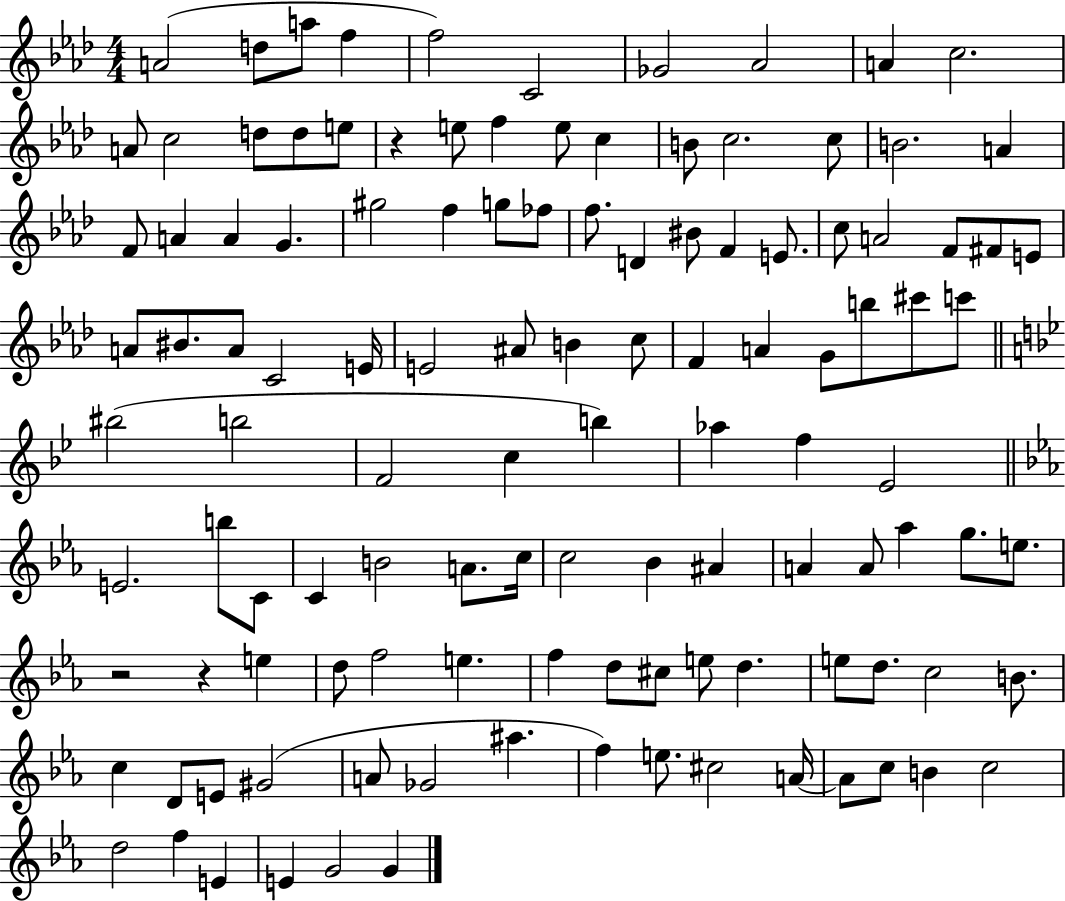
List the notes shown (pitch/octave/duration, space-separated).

A4/h D5/e A5/e F5/q F5/h C4/h Gb4/h Ab4/h A4/q C5/h. A4/e C5/h D5/e D5/e E5/e R/q E5/e F5/q E5/e C5/q B4/e C5/h. C5/e B4/h. A4/q F4/e A4/q A4/q G4/q. G#5/h F5/q G5/e Fb5/e F5/e. D4/q B#4/e F4/q E4/e. C5/e A4/h F4/e F#4/e E4/e A4/e B#4/e. A4/e C4/h E4/s E4/h A#4/e B4/q C5/e F4/q A4/q G4/e B5/e C#6/e C6/e B#5/h B5/h F4/h C5/q B5/q Ab5/q F5/q Eb4/h E4/h. B5/e C4/e C4/q B4/h A4/e. C5/s C5/h Bb4/q A#4/q A4/q A4/e Ab5/q G5/e. E5/e. R/h R/q E5/q D5/e F5/h E5/q. F5/q D5/e C#5/e E5/e D5/q. E5/e D5/e. C5/h B4/e. C5/q D4/e E4/e G#4/h A4/e Gb4/h A#5/q. F5/q E5/e. C#5/h A4/s A4/e C5/e B4/q C5/h D5/h F5/q E4/q E4/q G4/h G4/q